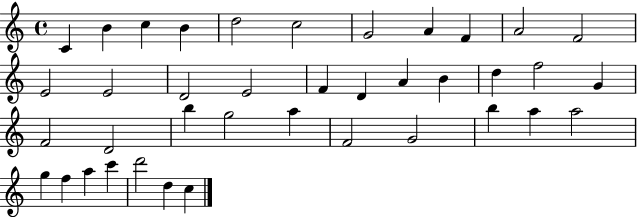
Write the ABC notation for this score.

X:1
T:
M:C
L:1/8
K:C
C2 B2 c2 B2 | d4 c4 | G4 A2 F2 | A4 F4 |
E4 E4 | D4 E4 | F2 D2 A2 B2 | d2 f4 G2 |
F4 D4 | b2 g4 a2 | F4 G4 | b2 a2 a4 |
g2 f2 a2 c'2 | d'4 d2 c2 |]